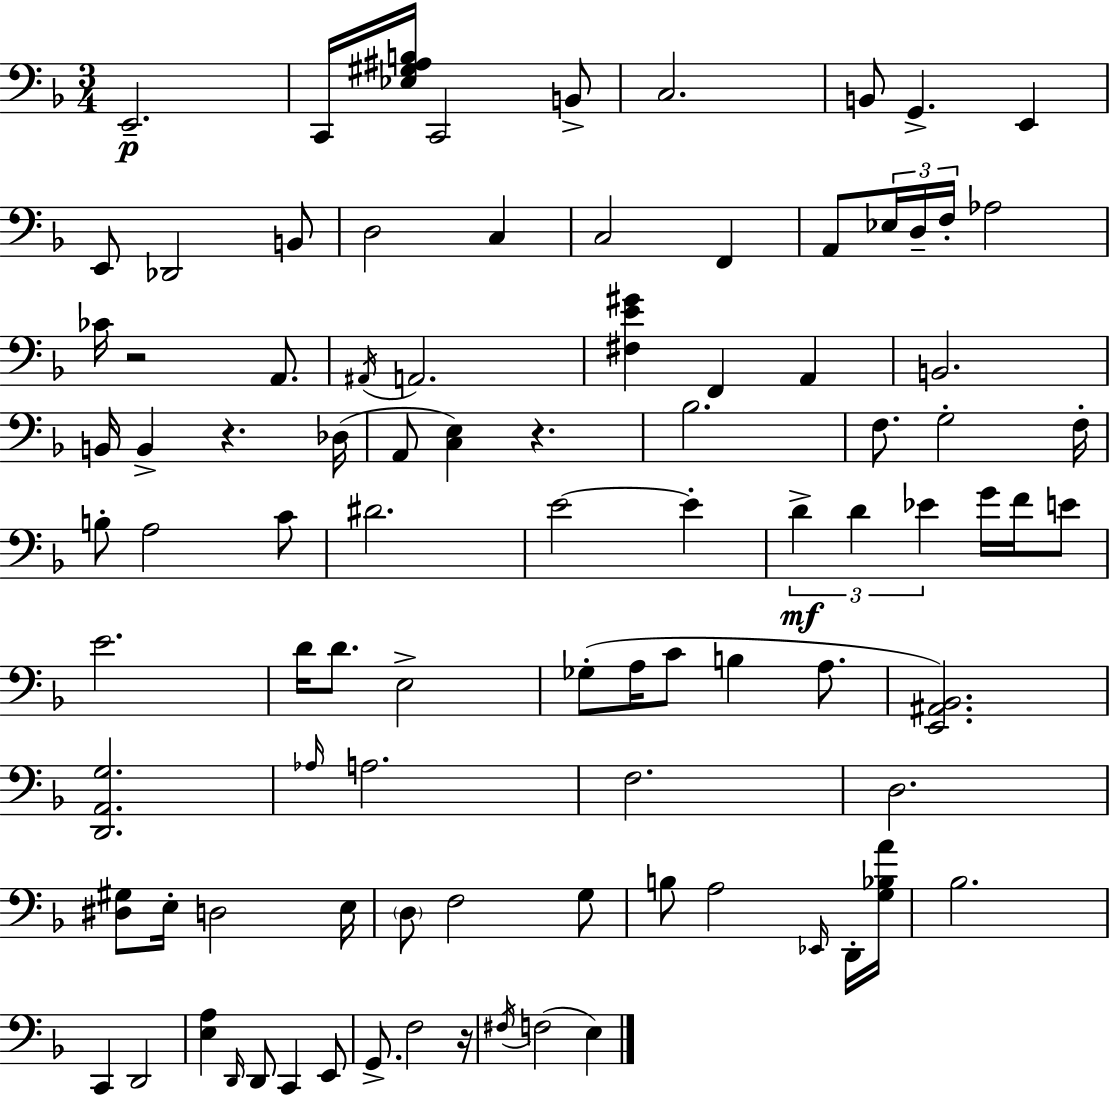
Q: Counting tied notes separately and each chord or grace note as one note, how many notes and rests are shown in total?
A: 94